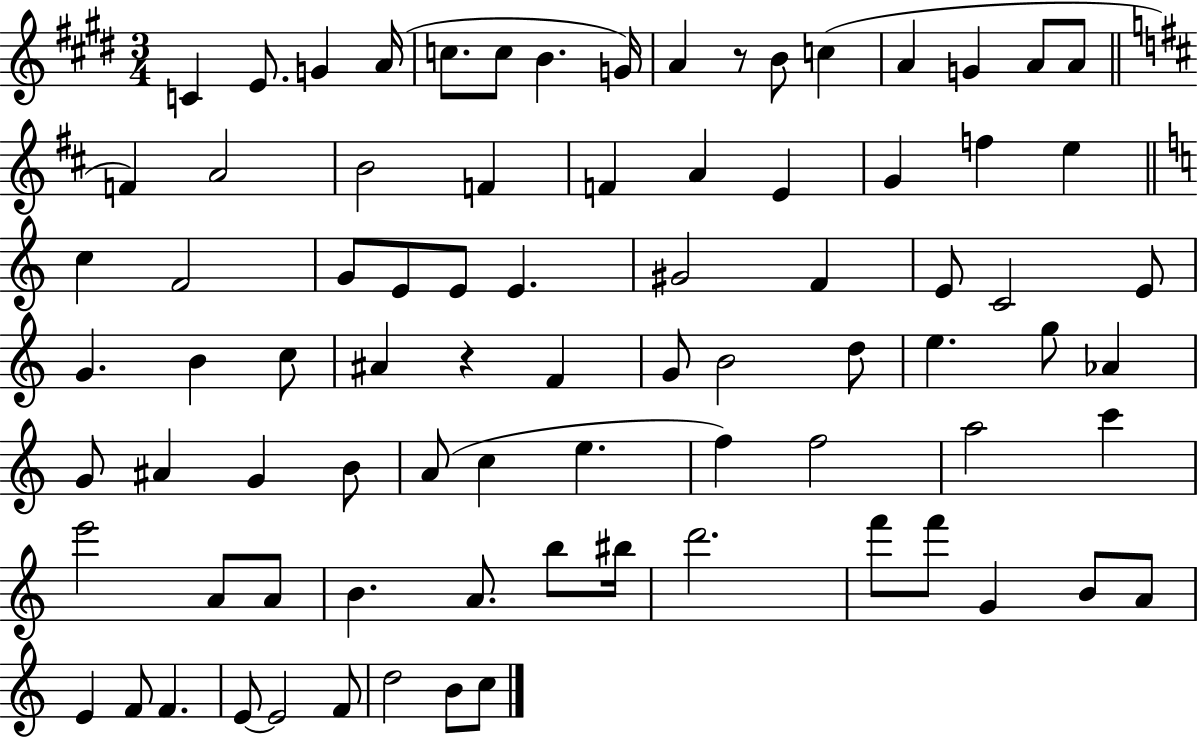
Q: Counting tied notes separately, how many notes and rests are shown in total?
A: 82